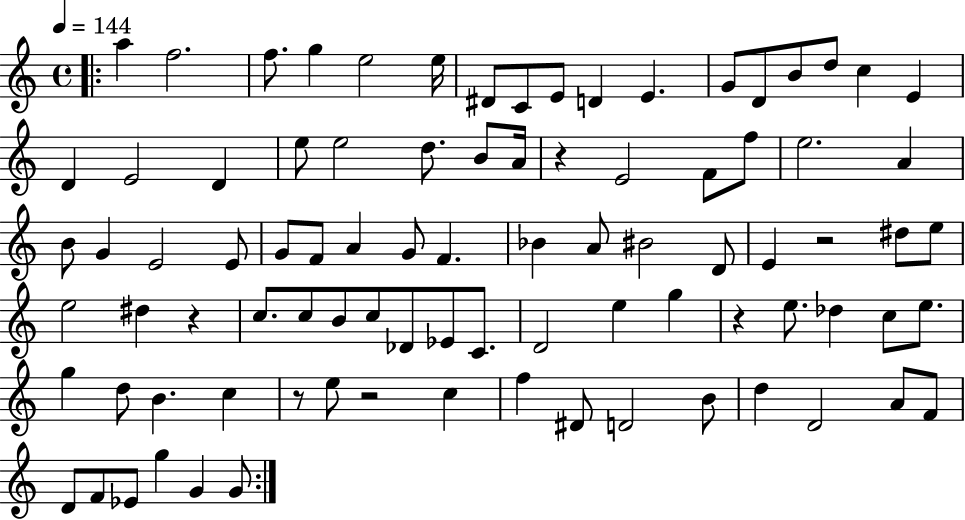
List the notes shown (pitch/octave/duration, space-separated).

A5/q F5/h. F5/e. G5/q E5/h E5/s D#4/e C4/e E4/e D4/q E4/q. G4/e D4/e B4/e D5/e C5/q E4/q D4/q E4/h D4/q E5/e E5/h D5/e. B4/e A4/s R/q E4/h F4/e F5/e E5/h. A4/q B4/e G4/q E4/h E4/e G4/e F4/e A4/q G4/e F4/q. Bb4/q A4/e B#4/h D4/e E4/q R/h D#5/e E5/e E5/h D#5/q R/q C5/e. C5/e B4/e C5/e Db4/e Eb4/e C4/e. D4/h E5/q G5/q R/q E5/e. Db5/q C5/e E5/e. G5/q D5/e B4/q. C5/q R/e E5/e R/h C5/q F5/q D#4/e D4/h B4/e D5/q D4/h A4/e F4/e D4/e F4/e Eb4/e G5/q G4/q G4/e